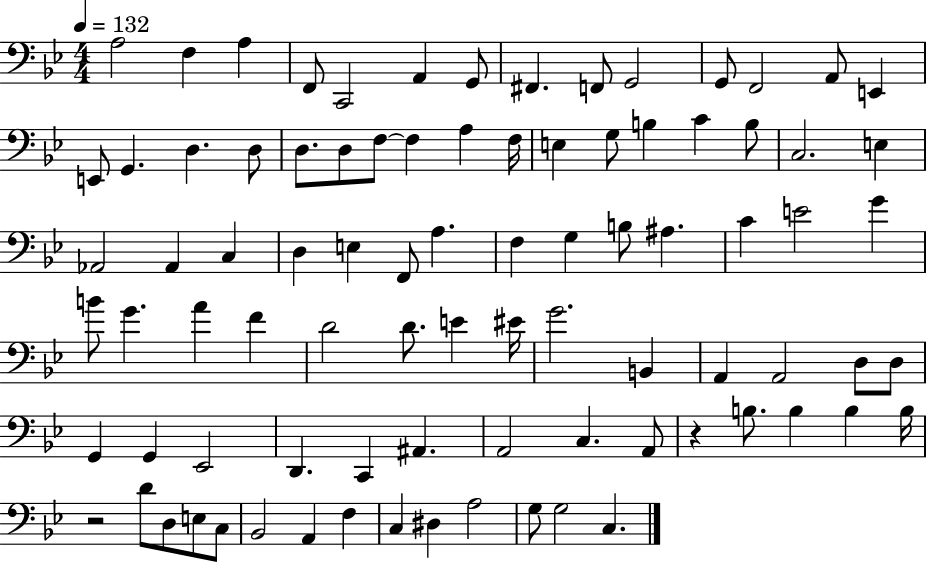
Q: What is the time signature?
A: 4/4